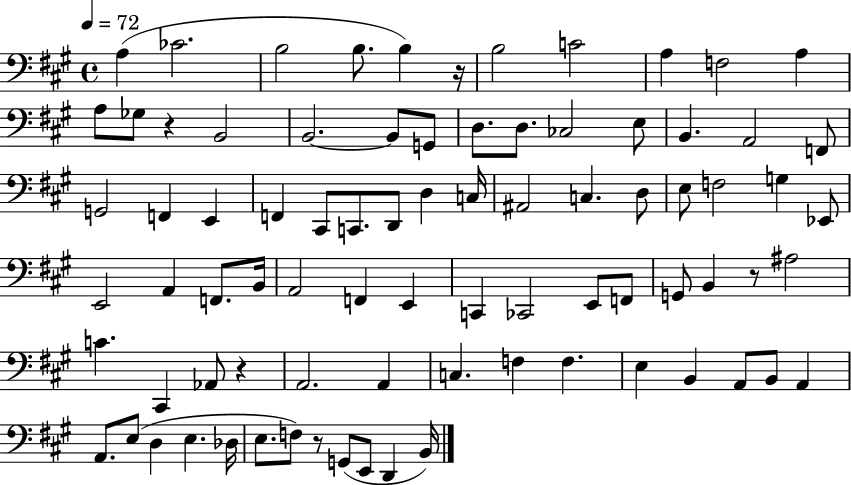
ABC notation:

X:1
T:
M:C
L:1/8
Q:1/4=72
K:A clef=bass
(A,2 _C6 | B,4 B,3/2 B,2) z/2 | B,4 =C4 | A,2 =F,4 A,2 |
A, _G, z2 B,,4 | B,,6- B,, =G,, | D,3/2 D,3/2 _C,4 E, | B,,3 A,,4 =F,, |
=G,,4 =F,,2 E,,2 | =F,,2 C,, =C,,3/2 D,, D,2 =C,/2 | ^A,,4 =C,3 D, | E, =F,4 =G,2 _E,, |
E,,4 A,,2 =F,,3/2 B,,/2 | A,,4 =F,,2 E,,2 | =C,,2 _C,,4 E,, =F,, | =G,, B,,2 z ^A,4 |
=C3 ^C,,2 _A,, z2 | A,,6 A,,2 | =C,3 =F,2 =F,3 | E,2 B,,2 A,, B,, A,,2 |
A,,3/2 (E, D,2 E,3 _D,/2 | E,3/2 =F,) z (=G,, E,, D,,2 B,,/2) |]